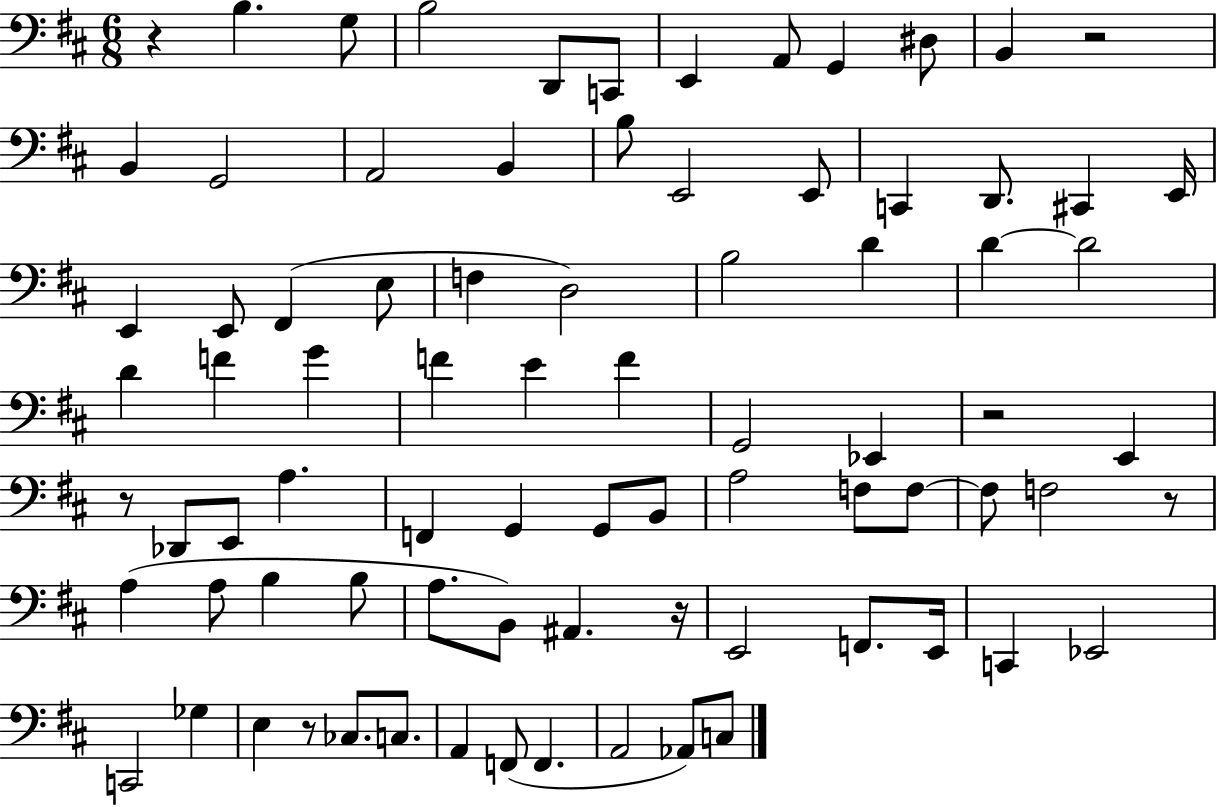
X:1
T:
M:6/8
L:1/8
K:D clef=bass
z2 B,3 G, | B,4 D,, =C,, | E,,2 A,, G,,2 ^D, | B,,2 z4 |
B,,2 G,,4 | A,,4 B,,2 | B, E,,4 E,, | =C,,2 D,,3/2 ^C,,2 E,,/2 |
E,,2 E,, (F,,2 E, | =F,2 D,4) | B,4 D2 | D2- D4 |
D2 =F2 G2 | =F2 E2 =F2 | G,,4 _E,,2 | z4 E,,2 |
z _D,, E,, A,3 | =F,,2 G,,2 G,, B,, | A,4 =F, =F,- | =F, =F,4 z |
(A,2 A, B,2 B, | A,3/2 B,,) ^A,,3 z/2 | E,,4 =F,,3/2 E,,/2 | =C,,2 _E,,4 |
=C,,4 _G,2 | E,2 z _C,3/2 =C,3/2 | A,,2 (=F,, =F,,3 | A,,4 _A,,) =C, |]